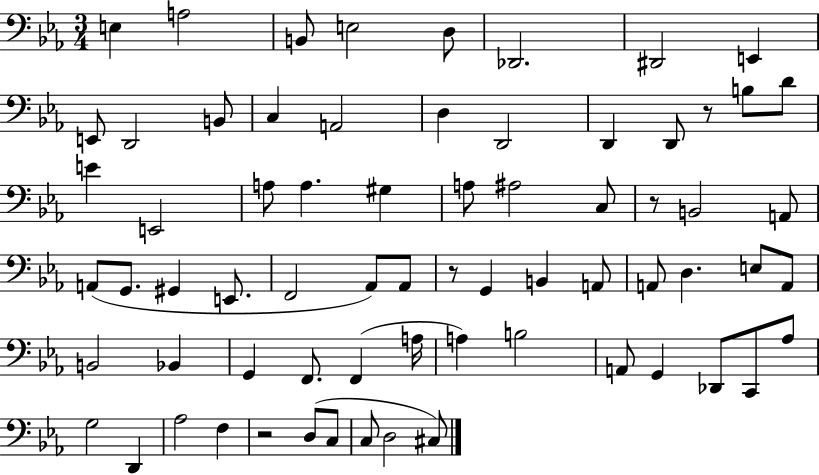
{
  \clef bass
  \numericTimeSignature
  \time 3/4
  \key ees \major
  e4 a2 | b,8 e2 d8 | des,2. | dis,2 e,4 | \break e,8 d,2 b,8 | c4 a,2 | d4 d,2 | d,4 d,8 r8 b8 d'8 | \break e'4 e,2 | a8 a4. gis4 | a8 ais2 c8 | r8 b,2 a,8 | \break a,8( g,8. gis,4 e,8. | f,2 aes,8) aes,8 | r8 g,4 b,4 a,8 | a,8 d4. e8 a,8 | \break b,2 bes,4 | g,4 f,8. f,4( a16 | a4) b2 | a,8 g,4 des,8 c,8 aes8 | \break g2 d,4 | aes2 f4 | r2 d8( c8 | c8 d2 cis8) | \break \bar "|."
}